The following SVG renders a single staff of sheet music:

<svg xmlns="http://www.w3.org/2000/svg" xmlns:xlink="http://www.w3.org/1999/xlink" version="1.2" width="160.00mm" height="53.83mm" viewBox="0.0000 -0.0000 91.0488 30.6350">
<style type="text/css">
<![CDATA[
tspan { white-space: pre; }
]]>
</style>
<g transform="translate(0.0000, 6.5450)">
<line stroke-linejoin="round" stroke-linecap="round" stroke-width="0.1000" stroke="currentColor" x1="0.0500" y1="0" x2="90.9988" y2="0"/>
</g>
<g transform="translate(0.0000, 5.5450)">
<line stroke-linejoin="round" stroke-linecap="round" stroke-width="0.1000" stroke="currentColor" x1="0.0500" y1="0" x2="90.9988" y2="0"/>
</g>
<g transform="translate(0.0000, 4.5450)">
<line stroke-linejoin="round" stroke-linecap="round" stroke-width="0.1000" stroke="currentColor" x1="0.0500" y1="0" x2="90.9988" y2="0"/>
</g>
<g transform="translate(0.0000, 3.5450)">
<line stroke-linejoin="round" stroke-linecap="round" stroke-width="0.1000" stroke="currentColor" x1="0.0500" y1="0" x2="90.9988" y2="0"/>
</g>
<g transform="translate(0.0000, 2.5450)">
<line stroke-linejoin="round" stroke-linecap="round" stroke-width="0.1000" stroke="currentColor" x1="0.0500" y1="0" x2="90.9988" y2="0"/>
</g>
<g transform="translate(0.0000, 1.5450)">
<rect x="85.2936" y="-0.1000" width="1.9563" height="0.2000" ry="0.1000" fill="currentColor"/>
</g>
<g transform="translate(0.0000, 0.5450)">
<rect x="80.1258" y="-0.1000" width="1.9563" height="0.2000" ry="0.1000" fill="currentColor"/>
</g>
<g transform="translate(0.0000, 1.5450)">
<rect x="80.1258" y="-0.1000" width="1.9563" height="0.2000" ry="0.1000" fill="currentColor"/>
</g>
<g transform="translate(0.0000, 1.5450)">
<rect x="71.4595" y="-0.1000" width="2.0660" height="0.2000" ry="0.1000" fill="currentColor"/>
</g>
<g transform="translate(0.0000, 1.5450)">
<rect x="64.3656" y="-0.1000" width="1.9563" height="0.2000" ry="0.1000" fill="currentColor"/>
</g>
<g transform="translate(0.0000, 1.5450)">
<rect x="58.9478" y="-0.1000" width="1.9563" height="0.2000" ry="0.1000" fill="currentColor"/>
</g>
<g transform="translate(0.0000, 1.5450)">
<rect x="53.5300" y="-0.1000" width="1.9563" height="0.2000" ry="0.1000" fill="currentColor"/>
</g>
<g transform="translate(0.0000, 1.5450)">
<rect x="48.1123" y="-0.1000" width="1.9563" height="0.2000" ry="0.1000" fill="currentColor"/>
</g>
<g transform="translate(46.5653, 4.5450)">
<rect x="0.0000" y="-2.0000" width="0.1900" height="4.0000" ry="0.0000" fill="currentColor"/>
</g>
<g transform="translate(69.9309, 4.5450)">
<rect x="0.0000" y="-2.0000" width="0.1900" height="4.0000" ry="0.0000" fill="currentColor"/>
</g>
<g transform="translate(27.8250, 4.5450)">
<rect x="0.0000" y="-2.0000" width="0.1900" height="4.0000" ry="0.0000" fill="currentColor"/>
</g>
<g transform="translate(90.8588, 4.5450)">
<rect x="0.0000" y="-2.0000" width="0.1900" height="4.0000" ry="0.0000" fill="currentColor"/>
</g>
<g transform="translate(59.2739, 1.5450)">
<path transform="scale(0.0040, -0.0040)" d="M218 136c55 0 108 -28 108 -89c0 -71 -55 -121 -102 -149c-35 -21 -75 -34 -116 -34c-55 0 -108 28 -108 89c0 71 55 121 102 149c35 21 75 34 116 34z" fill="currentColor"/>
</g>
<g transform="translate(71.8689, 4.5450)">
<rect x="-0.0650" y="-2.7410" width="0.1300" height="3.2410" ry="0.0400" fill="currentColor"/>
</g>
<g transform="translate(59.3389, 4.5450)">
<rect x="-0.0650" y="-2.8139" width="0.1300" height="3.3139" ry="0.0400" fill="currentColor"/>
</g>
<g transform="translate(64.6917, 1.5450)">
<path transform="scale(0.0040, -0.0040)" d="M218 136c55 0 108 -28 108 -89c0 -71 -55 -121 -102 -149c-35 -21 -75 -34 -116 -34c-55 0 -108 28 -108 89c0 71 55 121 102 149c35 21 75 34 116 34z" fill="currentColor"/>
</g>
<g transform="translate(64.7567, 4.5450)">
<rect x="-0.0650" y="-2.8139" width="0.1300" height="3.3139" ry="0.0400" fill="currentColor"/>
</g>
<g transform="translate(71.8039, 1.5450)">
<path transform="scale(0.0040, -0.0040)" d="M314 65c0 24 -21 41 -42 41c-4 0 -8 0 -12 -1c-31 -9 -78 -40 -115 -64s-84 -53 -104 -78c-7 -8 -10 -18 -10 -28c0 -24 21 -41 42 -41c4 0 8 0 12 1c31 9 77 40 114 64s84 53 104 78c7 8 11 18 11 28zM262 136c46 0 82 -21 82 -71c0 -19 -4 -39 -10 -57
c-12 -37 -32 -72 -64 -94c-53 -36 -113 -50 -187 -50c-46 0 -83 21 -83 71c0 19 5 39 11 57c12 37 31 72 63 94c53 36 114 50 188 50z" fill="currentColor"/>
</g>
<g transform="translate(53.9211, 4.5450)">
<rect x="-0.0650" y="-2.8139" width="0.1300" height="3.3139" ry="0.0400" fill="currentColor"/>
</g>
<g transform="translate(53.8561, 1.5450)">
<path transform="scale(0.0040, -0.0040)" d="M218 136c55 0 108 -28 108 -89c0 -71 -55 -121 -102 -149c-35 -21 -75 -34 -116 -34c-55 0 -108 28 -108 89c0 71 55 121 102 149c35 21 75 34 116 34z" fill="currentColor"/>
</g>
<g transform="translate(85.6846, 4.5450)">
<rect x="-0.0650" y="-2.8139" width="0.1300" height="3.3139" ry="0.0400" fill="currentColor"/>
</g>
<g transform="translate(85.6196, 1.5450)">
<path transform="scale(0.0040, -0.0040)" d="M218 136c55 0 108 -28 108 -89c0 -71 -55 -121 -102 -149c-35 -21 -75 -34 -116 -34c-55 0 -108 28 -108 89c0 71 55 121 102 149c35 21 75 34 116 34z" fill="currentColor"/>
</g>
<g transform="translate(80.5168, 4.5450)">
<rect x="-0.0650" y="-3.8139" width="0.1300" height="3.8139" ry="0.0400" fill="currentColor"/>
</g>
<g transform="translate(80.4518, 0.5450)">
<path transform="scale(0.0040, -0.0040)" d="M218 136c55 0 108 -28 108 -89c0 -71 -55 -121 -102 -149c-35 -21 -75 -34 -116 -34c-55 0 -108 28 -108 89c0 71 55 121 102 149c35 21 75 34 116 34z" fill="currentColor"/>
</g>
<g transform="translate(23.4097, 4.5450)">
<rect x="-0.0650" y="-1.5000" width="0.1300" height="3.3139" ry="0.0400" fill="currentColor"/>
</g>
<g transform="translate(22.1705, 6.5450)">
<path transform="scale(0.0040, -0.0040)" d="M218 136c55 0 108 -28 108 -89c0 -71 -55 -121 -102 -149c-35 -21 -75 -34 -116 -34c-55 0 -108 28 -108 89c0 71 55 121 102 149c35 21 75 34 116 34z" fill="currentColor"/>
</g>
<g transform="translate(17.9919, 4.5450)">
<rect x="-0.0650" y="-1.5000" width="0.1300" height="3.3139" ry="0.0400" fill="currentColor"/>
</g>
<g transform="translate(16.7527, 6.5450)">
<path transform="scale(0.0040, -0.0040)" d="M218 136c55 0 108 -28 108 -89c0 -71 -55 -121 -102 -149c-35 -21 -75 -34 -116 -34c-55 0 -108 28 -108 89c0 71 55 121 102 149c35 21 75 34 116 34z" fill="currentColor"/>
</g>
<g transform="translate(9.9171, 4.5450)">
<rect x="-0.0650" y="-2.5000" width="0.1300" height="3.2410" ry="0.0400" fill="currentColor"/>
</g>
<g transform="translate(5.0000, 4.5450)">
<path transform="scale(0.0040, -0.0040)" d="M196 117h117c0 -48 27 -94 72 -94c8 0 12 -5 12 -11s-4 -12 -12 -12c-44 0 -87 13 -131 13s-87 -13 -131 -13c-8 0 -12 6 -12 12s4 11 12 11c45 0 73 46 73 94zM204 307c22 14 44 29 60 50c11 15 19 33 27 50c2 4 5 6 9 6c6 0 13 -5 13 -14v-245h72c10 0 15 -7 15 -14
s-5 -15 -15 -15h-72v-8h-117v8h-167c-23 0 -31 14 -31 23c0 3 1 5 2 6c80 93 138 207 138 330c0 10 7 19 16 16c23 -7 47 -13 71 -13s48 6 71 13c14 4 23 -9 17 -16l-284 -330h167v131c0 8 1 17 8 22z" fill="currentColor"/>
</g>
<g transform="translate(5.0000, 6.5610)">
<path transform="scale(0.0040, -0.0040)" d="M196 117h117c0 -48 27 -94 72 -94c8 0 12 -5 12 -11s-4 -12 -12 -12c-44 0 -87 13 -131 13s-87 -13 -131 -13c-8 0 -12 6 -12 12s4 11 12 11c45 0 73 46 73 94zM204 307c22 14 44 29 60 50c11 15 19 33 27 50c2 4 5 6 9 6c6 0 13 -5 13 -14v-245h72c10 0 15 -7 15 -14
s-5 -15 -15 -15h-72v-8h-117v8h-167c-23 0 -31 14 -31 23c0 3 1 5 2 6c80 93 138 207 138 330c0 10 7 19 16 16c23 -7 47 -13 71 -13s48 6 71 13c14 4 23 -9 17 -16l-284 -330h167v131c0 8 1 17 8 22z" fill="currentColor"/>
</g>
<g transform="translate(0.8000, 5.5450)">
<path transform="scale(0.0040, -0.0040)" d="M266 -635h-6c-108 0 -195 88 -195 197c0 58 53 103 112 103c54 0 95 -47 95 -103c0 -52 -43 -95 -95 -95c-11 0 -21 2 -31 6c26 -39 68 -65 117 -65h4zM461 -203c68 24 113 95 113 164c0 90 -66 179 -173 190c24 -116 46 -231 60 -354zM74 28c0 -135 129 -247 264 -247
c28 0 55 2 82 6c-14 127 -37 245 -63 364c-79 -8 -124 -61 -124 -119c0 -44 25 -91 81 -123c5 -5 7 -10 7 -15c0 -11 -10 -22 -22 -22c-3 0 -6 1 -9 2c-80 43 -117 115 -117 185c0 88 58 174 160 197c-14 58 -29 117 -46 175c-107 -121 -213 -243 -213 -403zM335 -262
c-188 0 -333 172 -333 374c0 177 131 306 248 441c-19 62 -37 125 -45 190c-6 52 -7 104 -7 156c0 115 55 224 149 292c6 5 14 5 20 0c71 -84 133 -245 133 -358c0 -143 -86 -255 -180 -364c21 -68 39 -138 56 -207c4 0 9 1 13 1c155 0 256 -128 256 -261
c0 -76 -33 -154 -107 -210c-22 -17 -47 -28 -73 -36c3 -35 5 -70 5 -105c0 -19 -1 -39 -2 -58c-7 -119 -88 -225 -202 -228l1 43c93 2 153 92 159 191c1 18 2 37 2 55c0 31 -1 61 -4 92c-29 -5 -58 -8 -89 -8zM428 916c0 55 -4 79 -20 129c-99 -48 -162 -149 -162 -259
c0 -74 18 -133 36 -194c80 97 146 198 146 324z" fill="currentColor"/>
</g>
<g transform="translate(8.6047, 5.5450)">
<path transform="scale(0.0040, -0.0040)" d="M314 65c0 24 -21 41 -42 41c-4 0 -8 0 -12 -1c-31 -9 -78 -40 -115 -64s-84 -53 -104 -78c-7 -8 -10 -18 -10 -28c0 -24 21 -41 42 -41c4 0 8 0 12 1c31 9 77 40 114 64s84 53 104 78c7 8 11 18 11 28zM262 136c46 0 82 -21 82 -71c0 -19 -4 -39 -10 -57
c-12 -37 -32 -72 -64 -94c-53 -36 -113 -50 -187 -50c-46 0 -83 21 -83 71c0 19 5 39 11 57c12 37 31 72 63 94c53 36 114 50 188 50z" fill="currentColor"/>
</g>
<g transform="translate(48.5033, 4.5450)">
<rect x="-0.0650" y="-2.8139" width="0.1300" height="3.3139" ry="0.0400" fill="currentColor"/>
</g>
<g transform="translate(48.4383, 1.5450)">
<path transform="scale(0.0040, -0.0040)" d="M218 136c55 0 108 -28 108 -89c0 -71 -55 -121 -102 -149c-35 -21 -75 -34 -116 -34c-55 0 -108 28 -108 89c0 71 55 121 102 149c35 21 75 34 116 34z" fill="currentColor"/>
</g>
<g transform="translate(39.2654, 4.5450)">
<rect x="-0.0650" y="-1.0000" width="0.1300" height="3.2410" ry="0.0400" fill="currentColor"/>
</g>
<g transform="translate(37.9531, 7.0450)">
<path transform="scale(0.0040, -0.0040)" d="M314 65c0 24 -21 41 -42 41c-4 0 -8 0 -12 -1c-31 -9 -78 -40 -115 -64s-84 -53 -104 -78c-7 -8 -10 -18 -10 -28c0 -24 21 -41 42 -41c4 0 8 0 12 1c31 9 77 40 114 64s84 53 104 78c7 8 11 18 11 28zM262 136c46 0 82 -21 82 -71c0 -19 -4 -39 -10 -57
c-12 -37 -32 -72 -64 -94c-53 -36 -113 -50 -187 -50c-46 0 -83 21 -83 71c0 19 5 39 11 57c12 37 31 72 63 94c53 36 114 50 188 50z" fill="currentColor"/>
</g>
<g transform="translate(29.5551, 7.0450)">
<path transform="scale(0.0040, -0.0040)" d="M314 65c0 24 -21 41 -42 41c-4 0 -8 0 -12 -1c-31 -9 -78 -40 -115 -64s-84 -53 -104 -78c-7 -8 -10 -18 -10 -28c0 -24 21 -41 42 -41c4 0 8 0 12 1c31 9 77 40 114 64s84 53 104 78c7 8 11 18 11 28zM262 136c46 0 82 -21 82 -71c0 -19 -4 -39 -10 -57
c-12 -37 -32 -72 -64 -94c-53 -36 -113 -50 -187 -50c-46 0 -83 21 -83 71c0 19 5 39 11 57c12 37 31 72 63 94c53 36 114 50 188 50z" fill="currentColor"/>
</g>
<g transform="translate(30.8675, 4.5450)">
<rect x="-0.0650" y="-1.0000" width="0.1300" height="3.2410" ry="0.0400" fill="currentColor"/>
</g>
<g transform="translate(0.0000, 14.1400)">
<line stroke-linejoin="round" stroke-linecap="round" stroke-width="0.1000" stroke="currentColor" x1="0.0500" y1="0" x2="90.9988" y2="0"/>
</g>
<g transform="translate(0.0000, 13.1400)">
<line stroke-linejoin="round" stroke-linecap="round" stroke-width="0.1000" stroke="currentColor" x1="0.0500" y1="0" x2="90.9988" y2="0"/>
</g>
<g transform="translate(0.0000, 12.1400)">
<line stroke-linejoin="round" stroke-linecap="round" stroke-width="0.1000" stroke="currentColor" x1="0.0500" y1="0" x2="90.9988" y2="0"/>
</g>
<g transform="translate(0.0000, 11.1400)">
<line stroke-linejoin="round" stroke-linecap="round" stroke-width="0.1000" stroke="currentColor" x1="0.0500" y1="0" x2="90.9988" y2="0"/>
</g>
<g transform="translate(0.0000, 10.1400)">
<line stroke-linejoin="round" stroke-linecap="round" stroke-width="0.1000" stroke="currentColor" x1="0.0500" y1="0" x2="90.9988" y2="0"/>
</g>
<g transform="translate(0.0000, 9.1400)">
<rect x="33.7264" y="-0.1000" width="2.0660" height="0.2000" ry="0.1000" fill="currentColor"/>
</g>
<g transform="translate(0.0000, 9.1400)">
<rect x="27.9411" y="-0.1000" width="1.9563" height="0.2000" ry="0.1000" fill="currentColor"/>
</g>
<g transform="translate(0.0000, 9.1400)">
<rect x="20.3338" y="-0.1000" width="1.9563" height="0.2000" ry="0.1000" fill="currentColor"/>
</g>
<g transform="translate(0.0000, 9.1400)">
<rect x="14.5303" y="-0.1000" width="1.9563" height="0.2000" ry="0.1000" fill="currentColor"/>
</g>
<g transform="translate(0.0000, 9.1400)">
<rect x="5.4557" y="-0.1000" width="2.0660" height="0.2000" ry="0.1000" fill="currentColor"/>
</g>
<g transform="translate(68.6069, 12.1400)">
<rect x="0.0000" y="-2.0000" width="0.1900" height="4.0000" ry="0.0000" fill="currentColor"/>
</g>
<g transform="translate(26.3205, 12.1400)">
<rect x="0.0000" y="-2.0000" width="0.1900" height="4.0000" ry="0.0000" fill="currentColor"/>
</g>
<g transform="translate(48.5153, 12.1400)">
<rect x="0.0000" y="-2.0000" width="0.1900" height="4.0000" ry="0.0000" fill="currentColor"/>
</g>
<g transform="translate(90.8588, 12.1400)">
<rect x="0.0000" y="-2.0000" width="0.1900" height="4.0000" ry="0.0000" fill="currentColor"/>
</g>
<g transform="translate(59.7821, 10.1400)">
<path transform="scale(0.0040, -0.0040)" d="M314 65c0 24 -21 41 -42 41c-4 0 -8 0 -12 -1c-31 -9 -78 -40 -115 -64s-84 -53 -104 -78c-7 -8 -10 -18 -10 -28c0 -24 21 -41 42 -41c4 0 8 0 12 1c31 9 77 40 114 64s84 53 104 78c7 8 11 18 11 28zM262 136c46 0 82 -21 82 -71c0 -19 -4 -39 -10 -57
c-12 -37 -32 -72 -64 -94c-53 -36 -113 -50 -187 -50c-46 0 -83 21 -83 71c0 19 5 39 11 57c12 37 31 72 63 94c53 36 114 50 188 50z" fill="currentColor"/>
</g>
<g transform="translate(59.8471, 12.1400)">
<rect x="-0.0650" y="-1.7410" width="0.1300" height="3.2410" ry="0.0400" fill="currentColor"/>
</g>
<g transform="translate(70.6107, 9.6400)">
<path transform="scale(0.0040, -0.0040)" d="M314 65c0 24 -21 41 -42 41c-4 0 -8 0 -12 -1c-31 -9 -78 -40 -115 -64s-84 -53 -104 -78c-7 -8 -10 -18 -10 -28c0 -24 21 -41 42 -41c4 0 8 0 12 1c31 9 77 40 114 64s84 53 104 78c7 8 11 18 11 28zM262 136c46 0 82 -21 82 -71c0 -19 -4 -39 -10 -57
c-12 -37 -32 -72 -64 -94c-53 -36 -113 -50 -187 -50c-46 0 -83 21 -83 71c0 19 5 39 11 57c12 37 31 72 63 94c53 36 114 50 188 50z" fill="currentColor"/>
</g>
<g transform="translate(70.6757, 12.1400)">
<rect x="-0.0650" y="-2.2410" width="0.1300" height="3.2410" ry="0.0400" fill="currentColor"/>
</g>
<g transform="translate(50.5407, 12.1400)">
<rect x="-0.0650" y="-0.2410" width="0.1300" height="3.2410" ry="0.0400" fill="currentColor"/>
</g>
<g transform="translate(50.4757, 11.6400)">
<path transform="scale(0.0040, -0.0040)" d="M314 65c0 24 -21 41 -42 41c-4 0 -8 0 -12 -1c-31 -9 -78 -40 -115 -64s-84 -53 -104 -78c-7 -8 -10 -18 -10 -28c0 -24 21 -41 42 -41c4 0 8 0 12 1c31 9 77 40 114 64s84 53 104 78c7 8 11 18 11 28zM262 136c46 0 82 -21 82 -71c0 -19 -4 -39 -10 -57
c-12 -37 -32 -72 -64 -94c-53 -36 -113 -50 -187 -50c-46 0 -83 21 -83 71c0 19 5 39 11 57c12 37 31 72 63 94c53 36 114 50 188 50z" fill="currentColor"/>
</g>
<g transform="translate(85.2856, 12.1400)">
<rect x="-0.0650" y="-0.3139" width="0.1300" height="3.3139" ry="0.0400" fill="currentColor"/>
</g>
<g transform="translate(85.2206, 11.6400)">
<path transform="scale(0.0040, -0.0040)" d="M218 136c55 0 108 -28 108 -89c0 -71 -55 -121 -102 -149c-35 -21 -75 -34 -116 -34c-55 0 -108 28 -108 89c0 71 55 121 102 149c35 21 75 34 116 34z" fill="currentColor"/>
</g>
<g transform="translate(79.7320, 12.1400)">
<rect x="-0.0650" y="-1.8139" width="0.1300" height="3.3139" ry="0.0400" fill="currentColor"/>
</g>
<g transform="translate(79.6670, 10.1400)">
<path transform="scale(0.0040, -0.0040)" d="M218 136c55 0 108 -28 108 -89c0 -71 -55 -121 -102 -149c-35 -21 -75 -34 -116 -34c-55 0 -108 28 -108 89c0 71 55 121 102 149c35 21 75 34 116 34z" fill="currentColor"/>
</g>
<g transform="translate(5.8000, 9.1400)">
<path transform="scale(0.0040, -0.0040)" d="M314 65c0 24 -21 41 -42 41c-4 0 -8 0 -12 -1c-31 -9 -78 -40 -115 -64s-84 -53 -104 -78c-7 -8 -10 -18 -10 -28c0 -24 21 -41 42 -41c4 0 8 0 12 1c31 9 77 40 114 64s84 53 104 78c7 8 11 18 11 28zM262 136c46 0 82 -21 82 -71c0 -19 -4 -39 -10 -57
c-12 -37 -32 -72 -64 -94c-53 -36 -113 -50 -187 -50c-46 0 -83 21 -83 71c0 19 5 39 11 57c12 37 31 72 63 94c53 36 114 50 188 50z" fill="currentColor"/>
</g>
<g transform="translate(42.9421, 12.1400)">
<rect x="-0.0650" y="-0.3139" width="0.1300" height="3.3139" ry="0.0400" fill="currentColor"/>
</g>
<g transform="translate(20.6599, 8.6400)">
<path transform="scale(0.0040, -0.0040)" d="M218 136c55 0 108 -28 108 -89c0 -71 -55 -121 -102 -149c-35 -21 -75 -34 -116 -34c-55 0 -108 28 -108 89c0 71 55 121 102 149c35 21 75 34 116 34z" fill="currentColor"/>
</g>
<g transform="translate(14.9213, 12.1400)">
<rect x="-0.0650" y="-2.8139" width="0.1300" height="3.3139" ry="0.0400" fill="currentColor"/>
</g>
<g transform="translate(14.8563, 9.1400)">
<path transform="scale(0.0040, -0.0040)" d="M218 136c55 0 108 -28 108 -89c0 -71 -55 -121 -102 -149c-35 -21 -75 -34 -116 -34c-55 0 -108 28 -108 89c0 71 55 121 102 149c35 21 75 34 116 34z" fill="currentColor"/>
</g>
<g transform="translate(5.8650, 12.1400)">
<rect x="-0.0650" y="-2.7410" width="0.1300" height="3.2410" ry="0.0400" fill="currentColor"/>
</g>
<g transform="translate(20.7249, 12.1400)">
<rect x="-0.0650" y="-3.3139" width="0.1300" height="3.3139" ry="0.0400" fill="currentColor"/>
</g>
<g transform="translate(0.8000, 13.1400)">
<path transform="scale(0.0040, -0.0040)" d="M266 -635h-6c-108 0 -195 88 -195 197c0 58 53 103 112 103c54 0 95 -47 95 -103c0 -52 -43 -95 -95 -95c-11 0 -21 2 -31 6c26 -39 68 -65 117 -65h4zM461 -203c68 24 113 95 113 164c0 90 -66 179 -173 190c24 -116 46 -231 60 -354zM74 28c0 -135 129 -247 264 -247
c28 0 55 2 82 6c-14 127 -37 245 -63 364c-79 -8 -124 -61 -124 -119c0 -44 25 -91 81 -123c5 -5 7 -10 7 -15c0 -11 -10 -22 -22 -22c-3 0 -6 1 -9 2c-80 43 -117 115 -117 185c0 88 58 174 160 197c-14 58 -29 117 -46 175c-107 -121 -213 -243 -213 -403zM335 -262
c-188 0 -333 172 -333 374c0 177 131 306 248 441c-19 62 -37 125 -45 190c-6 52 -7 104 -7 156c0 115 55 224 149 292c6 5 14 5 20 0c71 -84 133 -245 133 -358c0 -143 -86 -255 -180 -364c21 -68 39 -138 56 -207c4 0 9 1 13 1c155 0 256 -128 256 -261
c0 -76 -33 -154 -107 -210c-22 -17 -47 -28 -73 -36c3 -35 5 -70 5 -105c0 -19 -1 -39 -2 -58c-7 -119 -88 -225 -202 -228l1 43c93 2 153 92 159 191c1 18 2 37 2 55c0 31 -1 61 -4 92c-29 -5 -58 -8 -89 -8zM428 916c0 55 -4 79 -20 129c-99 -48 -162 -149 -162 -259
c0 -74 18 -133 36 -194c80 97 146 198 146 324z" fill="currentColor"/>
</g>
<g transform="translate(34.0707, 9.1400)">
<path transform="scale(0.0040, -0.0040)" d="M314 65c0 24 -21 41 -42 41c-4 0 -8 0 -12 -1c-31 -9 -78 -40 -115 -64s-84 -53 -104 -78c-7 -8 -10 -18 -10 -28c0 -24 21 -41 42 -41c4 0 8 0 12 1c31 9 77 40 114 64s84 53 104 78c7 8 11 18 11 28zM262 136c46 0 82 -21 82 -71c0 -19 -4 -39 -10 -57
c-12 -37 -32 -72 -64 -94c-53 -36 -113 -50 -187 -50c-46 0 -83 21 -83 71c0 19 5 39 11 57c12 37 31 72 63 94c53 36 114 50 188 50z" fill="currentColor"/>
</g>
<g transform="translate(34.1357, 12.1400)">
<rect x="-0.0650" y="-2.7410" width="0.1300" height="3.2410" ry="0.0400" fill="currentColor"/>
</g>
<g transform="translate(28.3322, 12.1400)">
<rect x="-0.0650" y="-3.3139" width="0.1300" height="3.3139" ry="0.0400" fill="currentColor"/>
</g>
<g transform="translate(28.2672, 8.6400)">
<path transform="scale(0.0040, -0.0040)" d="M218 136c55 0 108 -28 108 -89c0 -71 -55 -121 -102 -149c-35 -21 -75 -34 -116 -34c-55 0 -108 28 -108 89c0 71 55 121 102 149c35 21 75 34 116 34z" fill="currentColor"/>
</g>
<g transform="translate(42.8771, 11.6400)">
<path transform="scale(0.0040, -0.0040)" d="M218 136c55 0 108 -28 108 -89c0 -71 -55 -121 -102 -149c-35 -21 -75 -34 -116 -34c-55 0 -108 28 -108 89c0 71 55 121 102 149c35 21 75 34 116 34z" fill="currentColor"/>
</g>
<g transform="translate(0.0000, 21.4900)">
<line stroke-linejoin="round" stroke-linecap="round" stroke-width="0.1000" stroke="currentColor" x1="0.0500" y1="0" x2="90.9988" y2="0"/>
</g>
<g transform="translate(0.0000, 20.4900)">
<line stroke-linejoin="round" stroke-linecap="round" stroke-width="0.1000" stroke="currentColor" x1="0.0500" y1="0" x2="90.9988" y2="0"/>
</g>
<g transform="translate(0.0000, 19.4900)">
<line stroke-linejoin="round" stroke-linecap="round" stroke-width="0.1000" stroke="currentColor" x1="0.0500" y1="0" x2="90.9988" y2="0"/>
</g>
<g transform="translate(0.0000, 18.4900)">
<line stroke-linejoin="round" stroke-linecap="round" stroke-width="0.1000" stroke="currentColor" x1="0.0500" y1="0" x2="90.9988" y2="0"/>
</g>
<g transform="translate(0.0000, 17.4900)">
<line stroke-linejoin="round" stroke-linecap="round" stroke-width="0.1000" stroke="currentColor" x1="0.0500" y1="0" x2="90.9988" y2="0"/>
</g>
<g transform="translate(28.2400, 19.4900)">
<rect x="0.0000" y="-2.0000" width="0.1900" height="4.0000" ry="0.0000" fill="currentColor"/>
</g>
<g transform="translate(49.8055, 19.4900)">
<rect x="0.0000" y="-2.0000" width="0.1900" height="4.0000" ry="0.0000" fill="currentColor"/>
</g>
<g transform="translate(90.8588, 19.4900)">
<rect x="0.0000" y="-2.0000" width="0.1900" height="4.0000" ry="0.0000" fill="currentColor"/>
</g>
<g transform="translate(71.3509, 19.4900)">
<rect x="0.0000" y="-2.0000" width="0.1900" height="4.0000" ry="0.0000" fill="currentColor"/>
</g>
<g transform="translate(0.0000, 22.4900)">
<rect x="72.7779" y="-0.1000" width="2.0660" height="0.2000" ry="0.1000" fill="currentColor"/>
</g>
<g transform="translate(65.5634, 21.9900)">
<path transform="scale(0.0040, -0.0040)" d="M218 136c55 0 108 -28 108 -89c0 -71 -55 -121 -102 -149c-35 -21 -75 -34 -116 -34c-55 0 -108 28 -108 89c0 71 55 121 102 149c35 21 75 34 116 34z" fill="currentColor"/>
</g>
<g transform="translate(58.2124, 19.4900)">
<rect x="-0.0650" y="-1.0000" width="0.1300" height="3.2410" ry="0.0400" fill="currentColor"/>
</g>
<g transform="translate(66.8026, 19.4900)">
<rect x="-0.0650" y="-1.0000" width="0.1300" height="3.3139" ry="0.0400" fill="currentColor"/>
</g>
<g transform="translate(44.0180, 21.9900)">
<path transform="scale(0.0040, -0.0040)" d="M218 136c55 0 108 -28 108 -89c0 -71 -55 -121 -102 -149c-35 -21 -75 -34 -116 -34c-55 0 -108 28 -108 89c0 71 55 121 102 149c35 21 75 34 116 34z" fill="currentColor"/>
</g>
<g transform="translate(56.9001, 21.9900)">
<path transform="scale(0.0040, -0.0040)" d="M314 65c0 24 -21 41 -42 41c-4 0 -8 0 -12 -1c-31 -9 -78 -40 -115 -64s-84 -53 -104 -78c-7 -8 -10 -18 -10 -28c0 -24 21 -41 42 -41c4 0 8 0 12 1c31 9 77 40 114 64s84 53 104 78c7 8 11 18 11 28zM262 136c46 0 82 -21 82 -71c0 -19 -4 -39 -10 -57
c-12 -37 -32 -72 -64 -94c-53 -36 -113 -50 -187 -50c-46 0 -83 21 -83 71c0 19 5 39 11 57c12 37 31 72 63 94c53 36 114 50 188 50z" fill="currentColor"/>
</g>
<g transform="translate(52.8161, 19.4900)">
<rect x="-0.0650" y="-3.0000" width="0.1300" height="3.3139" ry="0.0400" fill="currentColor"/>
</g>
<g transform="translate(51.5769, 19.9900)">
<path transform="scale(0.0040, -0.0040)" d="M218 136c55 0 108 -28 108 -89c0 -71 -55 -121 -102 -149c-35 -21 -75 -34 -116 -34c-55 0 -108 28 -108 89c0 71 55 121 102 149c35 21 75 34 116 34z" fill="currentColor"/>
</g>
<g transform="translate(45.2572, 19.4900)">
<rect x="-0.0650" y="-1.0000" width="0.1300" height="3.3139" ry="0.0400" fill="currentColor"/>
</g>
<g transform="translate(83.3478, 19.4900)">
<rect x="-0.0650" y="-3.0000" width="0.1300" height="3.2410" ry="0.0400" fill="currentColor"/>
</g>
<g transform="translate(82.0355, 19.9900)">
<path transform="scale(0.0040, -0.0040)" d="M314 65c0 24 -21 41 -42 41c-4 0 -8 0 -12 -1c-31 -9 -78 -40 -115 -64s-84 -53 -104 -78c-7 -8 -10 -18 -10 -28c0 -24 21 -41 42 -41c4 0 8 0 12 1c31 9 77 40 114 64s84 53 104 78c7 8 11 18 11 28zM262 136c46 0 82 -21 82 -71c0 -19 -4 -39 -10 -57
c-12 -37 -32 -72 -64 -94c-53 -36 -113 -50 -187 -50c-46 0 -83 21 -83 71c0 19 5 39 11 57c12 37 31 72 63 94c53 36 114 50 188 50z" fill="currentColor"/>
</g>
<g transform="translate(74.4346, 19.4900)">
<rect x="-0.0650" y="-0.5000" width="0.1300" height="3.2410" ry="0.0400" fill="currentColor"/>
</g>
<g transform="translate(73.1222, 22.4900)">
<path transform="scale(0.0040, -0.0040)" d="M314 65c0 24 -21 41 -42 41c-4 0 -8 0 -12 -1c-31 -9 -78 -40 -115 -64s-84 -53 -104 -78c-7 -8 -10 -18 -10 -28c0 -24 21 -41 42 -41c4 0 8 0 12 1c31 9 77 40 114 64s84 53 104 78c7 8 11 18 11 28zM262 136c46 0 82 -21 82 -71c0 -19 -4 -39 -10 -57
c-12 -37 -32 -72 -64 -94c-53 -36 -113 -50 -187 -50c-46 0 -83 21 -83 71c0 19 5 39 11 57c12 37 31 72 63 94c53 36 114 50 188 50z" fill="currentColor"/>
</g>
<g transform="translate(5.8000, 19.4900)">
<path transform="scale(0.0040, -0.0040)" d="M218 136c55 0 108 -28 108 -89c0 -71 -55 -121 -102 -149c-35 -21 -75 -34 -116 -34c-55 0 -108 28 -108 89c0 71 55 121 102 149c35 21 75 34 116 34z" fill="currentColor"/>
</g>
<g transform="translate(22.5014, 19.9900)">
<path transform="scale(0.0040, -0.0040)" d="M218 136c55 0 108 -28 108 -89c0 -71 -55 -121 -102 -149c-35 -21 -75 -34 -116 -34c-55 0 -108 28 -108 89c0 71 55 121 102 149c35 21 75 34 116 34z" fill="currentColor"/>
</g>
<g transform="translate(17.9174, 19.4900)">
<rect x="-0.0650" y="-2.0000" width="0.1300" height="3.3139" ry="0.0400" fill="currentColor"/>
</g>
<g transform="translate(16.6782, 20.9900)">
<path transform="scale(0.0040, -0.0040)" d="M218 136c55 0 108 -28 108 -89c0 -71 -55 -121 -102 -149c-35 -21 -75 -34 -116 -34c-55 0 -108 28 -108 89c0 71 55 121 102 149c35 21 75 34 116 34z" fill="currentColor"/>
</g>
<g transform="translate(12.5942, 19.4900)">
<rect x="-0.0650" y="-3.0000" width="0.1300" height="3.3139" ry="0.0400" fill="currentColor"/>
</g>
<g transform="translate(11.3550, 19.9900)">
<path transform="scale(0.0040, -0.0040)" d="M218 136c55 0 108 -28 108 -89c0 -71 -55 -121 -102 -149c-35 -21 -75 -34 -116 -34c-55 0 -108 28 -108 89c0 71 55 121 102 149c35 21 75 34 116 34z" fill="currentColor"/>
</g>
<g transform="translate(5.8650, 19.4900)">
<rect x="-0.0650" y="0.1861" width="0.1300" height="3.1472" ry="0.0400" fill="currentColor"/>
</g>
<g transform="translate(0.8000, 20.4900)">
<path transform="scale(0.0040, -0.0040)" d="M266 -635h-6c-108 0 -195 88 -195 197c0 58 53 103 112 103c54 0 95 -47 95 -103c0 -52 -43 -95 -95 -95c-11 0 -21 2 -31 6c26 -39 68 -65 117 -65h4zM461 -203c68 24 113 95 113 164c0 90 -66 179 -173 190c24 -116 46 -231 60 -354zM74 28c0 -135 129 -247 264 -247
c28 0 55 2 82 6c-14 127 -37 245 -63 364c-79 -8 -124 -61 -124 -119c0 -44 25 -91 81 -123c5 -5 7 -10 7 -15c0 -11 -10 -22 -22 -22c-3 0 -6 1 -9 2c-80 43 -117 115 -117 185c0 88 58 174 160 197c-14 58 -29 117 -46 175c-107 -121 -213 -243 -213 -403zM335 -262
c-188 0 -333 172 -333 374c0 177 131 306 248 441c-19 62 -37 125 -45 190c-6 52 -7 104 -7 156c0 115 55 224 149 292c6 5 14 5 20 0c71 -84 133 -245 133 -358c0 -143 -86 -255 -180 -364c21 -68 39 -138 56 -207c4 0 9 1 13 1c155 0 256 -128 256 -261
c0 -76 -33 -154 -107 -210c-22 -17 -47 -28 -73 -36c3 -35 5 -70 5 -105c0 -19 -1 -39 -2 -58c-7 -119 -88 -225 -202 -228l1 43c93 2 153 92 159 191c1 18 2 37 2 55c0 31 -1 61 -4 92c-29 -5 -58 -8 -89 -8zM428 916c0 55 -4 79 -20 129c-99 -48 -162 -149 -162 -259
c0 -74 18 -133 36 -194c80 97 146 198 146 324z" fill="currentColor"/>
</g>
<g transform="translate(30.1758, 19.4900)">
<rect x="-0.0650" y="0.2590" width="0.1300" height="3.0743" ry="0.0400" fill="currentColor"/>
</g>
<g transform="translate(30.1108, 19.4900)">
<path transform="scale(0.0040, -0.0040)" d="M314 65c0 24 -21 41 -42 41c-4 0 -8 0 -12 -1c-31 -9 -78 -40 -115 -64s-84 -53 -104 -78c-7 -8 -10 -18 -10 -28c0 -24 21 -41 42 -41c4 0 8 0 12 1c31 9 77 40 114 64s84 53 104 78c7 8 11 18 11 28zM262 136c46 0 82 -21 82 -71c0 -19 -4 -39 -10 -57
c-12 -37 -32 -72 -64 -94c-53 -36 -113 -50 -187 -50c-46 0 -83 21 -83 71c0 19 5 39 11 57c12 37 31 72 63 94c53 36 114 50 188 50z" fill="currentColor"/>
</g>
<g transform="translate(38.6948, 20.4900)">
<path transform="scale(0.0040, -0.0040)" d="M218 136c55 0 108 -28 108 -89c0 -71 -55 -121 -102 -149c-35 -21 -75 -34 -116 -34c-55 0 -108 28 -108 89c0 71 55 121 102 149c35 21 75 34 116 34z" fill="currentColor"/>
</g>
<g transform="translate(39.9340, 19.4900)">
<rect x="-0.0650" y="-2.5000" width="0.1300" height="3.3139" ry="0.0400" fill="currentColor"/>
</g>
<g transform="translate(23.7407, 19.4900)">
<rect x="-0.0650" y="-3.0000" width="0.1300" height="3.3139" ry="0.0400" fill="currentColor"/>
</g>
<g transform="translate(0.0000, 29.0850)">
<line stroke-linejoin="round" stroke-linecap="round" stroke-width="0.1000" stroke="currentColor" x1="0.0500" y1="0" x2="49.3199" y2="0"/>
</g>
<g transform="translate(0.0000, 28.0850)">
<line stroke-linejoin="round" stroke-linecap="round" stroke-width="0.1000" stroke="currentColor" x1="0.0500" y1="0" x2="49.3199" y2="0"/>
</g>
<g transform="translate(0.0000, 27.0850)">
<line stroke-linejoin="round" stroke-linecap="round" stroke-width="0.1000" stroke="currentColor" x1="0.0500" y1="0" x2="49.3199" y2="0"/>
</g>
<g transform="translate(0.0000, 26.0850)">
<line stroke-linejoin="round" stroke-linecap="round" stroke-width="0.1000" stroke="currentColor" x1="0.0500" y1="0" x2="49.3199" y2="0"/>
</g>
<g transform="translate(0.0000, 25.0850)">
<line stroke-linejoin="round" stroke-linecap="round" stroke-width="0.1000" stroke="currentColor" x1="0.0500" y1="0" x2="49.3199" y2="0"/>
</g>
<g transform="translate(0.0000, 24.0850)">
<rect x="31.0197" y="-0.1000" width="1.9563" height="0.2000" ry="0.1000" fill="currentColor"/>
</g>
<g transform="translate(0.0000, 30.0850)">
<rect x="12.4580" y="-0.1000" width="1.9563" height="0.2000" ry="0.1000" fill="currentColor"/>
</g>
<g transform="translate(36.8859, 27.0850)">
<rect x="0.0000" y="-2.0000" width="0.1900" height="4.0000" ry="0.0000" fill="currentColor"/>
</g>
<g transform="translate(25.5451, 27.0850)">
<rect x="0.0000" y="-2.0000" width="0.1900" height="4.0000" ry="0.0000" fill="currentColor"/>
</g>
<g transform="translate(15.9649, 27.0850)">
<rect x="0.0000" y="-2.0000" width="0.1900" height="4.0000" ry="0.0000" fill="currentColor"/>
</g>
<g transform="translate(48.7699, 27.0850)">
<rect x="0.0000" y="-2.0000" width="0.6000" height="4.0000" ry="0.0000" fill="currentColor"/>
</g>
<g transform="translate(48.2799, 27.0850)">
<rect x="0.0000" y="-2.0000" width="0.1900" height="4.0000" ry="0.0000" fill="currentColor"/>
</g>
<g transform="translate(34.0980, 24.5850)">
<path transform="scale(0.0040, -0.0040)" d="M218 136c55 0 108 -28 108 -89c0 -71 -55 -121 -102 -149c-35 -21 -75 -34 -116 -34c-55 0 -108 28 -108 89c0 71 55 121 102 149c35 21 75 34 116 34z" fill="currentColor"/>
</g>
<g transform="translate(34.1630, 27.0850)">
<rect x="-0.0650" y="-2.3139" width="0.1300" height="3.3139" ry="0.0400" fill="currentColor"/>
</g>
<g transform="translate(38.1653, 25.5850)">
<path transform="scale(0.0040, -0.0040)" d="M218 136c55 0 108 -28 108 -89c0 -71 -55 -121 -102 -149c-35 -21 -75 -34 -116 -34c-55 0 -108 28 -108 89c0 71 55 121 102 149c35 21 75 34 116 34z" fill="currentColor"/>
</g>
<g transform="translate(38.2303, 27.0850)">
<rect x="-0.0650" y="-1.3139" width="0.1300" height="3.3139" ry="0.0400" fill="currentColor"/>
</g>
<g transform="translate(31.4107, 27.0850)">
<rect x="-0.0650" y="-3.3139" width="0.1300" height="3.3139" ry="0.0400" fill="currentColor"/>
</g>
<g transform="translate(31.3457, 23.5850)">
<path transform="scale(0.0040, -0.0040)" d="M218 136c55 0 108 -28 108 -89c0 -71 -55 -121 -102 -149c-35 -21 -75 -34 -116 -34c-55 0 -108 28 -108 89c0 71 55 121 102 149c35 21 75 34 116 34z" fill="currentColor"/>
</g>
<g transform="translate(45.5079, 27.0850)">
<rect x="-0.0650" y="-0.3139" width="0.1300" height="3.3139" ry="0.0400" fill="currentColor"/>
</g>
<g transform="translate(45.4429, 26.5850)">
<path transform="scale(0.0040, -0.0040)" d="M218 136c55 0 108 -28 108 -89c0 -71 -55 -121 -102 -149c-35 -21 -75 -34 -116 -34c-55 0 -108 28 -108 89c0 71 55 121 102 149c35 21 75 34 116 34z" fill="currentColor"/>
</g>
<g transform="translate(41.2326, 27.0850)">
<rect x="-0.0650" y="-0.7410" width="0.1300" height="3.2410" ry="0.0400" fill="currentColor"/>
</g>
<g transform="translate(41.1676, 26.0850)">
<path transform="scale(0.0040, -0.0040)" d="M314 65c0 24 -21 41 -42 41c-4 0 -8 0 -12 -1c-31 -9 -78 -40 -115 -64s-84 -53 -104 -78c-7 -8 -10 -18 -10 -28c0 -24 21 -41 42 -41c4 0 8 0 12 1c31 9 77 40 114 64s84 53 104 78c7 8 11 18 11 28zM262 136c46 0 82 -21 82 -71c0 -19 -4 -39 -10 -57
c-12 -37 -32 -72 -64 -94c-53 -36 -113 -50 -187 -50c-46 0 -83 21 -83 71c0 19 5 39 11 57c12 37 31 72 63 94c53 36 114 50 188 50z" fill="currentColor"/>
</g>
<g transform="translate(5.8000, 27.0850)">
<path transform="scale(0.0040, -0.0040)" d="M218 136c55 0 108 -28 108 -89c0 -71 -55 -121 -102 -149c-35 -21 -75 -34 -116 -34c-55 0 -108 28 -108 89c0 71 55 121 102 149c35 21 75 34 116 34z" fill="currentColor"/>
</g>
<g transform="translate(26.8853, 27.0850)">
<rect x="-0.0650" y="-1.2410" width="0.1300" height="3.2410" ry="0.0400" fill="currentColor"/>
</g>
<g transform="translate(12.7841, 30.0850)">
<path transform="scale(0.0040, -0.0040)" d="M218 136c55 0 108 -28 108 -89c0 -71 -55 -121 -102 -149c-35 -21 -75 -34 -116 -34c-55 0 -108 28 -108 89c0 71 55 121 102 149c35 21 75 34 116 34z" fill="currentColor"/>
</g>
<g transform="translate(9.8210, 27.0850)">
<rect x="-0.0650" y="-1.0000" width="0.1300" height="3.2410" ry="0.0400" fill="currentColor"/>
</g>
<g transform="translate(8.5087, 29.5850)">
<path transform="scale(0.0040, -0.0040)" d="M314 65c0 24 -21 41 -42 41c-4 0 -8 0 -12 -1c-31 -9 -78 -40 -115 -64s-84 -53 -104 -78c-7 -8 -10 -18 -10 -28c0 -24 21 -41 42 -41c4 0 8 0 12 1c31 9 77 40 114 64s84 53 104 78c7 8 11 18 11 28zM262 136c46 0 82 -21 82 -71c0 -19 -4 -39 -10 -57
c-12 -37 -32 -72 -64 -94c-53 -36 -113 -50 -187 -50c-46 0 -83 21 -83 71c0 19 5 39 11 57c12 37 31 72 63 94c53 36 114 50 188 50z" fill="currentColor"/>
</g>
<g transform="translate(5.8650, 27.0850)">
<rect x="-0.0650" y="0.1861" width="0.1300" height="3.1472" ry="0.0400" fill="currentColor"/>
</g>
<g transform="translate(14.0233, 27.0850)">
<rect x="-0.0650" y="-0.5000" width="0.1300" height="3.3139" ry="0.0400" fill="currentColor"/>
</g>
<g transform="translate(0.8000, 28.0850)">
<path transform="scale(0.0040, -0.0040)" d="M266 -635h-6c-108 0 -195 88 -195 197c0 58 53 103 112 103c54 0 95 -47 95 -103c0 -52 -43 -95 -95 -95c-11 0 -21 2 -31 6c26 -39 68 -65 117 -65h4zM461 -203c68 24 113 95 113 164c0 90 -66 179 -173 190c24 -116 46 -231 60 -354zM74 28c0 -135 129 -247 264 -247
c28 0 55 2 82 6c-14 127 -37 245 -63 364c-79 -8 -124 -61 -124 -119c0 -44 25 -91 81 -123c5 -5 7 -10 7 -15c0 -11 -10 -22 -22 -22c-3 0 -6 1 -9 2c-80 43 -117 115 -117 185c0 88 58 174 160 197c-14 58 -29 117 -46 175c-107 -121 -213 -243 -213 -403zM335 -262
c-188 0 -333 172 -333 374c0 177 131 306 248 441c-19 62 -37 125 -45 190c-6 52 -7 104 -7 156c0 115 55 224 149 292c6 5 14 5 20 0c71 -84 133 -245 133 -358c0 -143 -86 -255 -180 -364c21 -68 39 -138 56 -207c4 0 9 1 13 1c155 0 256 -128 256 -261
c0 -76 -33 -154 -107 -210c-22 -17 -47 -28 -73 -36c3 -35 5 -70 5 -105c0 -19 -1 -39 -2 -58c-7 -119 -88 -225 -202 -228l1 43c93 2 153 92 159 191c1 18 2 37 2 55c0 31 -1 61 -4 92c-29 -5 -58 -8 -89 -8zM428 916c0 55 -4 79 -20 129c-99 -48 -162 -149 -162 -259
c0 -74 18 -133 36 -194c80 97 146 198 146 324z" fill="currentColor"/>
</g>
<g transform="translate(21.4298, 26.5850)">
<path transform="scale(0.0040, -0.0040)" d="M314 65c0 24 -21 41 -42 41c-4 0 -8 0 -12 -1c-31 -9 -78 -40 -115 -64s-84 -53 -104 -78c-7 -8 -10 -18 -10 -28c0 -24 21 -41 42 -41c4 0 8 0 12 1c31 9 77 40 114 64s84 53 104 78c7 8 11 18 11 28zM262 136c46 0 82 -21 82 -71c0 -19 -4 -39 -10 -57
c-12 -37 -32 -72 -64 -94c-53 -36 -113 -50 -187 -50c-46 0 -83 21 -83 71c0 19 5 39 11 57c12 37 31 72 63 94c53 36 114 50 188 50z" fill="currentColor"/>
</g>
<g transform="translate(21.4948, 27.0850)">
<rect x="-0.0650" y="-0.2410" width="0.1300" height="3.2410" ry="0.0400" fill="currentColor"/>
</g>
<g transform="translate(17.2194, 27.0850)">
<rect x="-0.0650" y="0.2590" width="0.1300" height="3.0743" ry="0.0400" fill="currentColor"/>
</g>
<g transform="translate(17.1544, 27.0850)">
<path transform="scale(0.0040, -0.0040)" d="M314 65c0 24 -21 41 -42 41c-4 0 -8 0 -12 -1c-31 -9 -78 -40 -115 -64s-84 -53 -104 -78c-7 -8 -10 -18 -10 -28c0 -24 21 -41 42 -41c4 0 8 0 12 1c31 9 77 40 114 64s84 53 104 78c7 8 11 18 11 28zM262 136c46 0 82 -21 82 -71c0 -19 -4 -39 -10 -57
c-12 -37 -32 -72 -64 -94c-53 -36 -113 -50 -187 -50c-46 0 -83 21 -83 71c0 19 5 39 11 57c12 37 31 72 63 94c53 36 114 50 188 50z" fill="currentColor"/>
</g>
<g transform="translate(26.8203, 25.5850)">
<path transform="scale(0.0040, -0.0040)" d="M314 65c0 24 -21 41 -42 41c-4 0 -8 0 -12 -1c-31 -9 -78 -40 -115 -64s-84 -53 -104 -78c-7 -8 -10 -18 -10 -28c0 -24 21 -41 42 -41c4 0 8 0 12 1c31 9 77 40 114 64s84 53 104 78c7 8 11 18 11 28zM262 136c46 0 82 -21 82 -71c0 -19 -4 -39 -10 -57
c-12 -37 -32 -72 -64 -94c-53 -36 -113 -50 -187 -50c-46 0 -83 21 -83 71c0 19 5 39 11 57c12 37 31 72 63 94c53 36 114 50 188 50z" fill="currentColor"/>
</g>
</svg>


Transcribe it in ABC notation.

X:1
T:
M:4/4
L:1/8
K:C
G4 E2 E2 | D4 D4 | a2 a2 a2 a2 | a4 c'2 a2 |
a4 a2 b2 | b2 a4 c2 | c4 f4 | g4 f2 c2 |
B2 A2 F2 A2 | B4 G2 D2 | A2 D4 D2 | C4 A4 |
B2 D4 C2 | B4 c4 | e4 b2 g2 | e2 d4 c2 |]